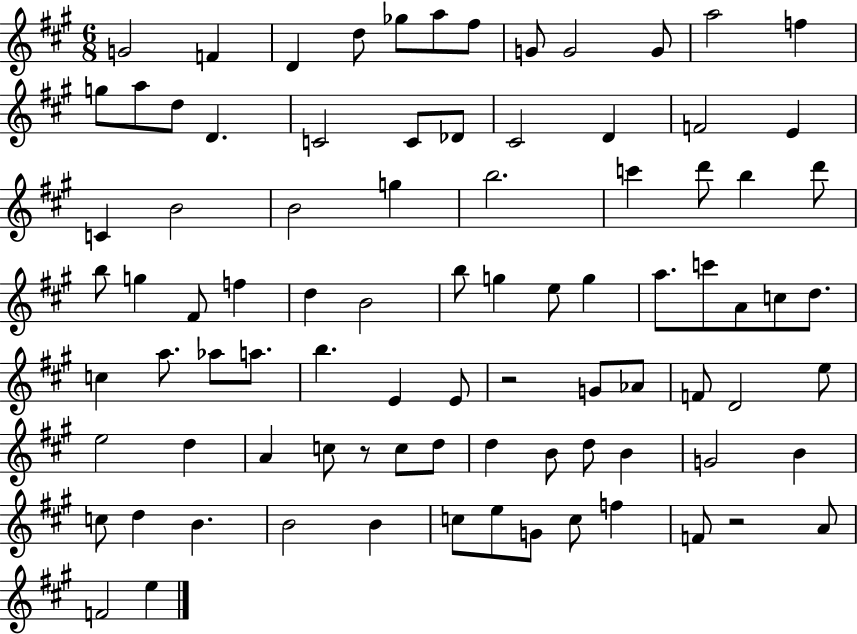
G4/h F4/q D4/q D5/e Gb5/e A5/e F#5/e G4/e G4/h G4/e A5/h F5/q G5/e A5/e D5/e D4/q. C4/h C4/e Db4/e C#4/h D4/q F4/h E4/q C4/q B4/h B4/h G5/q B5/h. C6/q D6/e B5/q D6/e B5/e G5/q F#4/e F5/q D5/q B4/h B5/e G5/q E5/e G5/q A5/e. C6/e A4/e C5/e D5/e. C5/q A5/e. Ab5/e A5/e. B5/q. E4/q E4/e R/h G4/e Ab4/e F4/e D4/h E5/e E5/h D5/q A4/q C5/e R/e C5/e D5/e D5/q B4/e D5/e B4/q G4/h B4/q C5/e D5/q B4/q. B4/h B4/q C5/e E5/e G4/e C5/e F5/q F4/e R/h A4/e F4/h E5/q